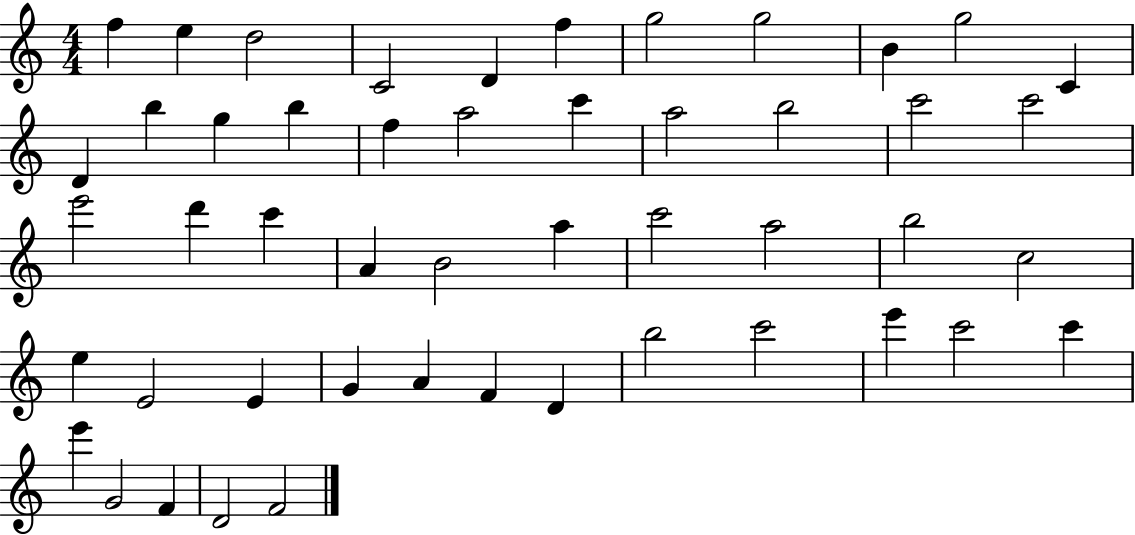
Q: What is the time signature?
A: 4/4